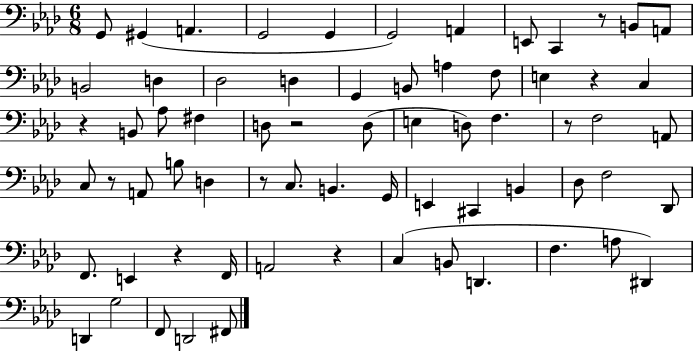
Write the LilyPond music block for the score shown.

{
  \clef bass
  \numericTimeSignature
  \time 6/8
  \key aes \major
  g,8 gis,4( a,4. | g,2 g,4 | g,2) a,4 | e,8 c,4 r8 b,8 a,8 | \break b,2 d4 | des2 d4 | g,4 b,8 a4 f8 | e4 r4 c4 | \break r4 b,8 aes8 fis4 | d8 r2 d8( | e4 d8) f4. | r8 f2 a,8 | \break c8 r8 a,8 b8 d4 | r8 c8. b,4. g,16 | e,4 cis,4 b,4 | des8 f2 des,8 | \break f,8. e,4 r4 f,16 | a,2 r4 | c4( b,8 d,4. | f4. a8 dis,4) | \break d,4 g2 | f,8 d,2 fis,8 | \bar "|."
}